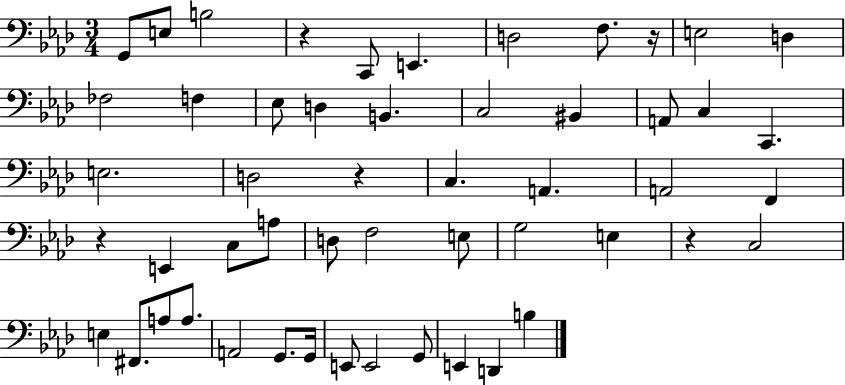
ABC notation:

X:1
T:
M:3/4
L:1/8
K:Ab clef=bass
G,, =E, =B,4 | z2 C,, =E,,3 | =D,4 F,3/2 z/2 | =E,4 =D,2 |
_F,4 =F,2 | E, =D,2 =B,,3 | C,4 ^B,,2 | =A,, C,2 C,,3 |
=E,6 | =D,4 z2 | C,3 =A,,3 | =A,,4 F,,2 |
z2 =E,,2 C, =A, | =D, F,4 =E, | G,4 =E,2 | z2 C,4 |
=E,2 ^F,,3/2 =A, =A,3/2 | =A,,4 G,,3/2 G,,/2 | =E,, =E,,4 G,, | =E,,2 =D,,2 =B,2 |]